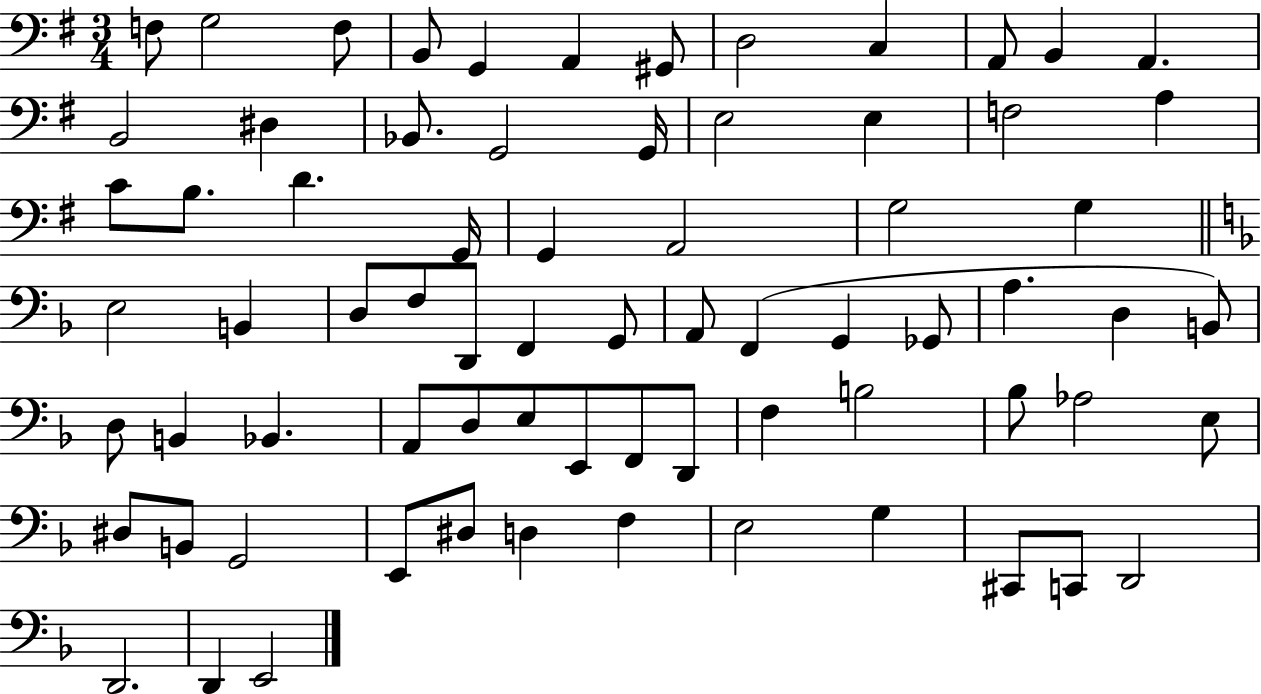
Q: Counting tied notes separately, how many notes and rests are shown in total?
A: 72